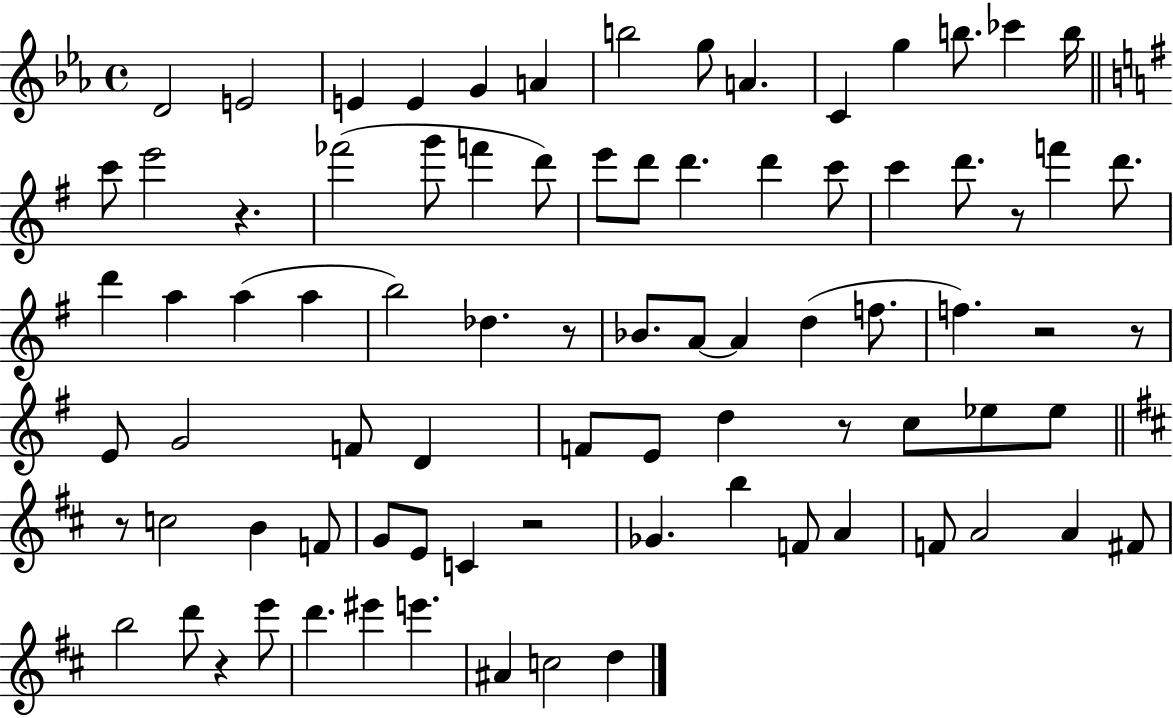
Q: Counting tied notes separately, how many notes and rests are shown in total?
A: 83